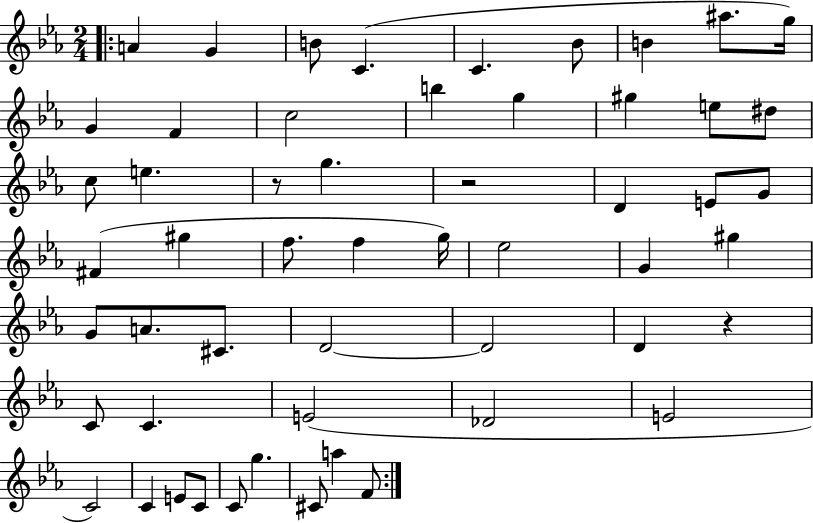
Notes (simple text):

A4/q G4/q B4/e C4/q. C4/q. Bb4/e B4/q A#5/e. G5/s G4/q F4/q C5/h B5/q G5/q G#5/q E5/e D#5/e C5/e E5/q. R/e G5/q. R/h D4/q E4/e G4/e F#4/q G#5/q F5/e. F5/q G5/s Eb5/h G4/q G#5/q G4/e A4/e. C#4/e. D4/h D4/h D4/q R/q C4/e C4/q. E4/h Db4/h E4/h C4/h C4/q E4/e C4/e C4/e G5/q. C#4/e A5/q F4/e